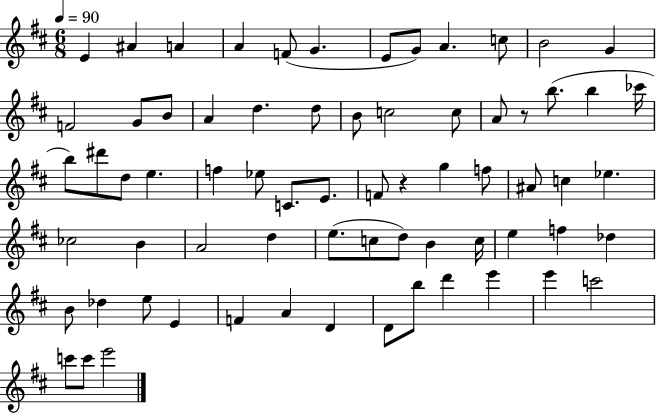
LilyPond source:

{
  \clef treble
  \numericTimeSignature
  \time 6/8
  \key d \major
  \tempo 4 = 90
  e'4 ais'4 a'4 | a'4 f'8( g'4. | e'8 g'8) a'4. c''8 | b'2 g'4 | \break f'2 g'8 b'8 | a'4 d''4. d''8 | b'8 c''2 c''8 | a'8 r8 b''8.( b''4 ces'''16 | \break b''8) dis'''8 d''8 e''4. | f''4 ees''8 c'8. e'8. | f'8 r4 g''4 f''8 | ais'8 c''4 ees''4. | \break ces''2 b'4 | a'2 d''4 | e''8.( c''8 d''8) b'4 c''16 | e''4 f''4 des''4 | \break b'8 des''4 e''8 e'4 | f'4 a'4 d'4 | d'8 b''8 d'''4 e'''4 | e'''4 c'''2 | \break c'''8 c'''8 e'''2 | \bar "|."
}